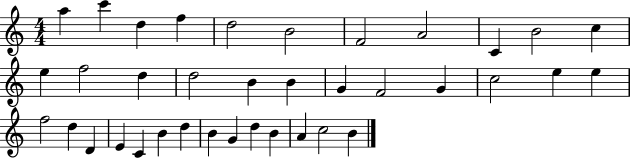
A5/q C6/q D5/q F5/q D5/h B4/h F4/h A4/h C4/q B4/h C5/q E5/q F5/h D5/q D5/h B4/q B4/q G4/q F4/h G4/q C5/h E5/q E5/q F5/h D5/q D4/q E4/q C4/q B4/q D5/q B4/q G4/q D5/q B4/q A4/q C5/h B4/q